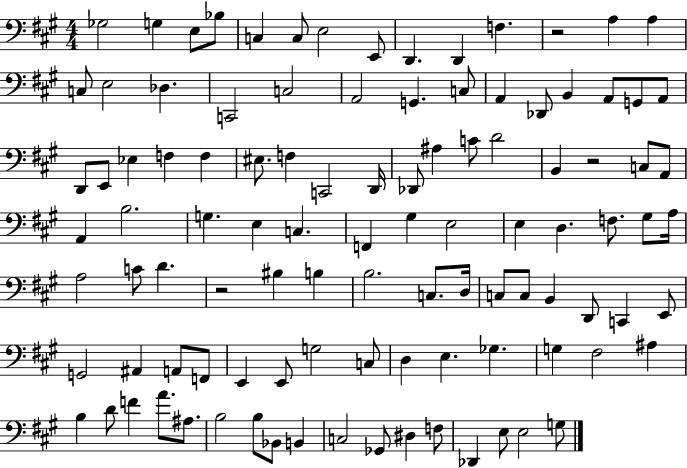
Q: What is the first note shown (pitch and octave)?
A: Gb3